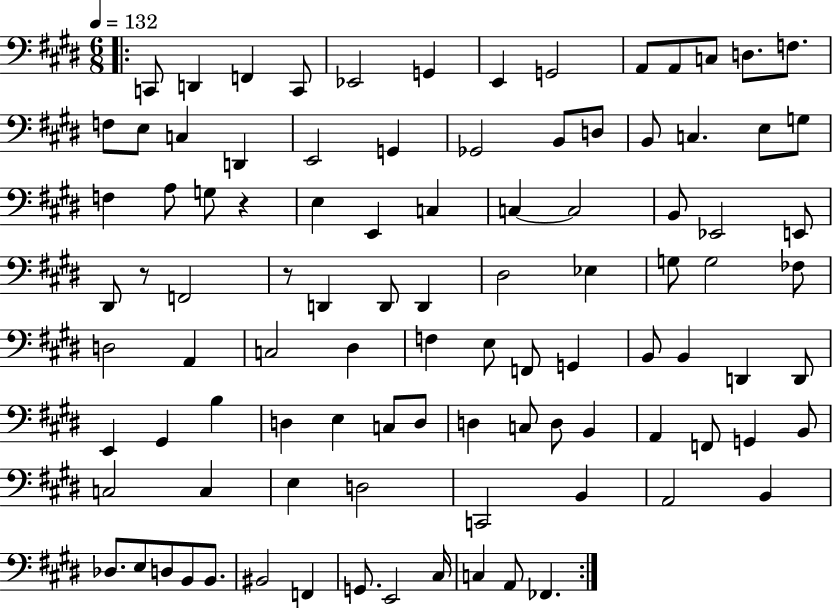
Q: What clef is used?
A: bass